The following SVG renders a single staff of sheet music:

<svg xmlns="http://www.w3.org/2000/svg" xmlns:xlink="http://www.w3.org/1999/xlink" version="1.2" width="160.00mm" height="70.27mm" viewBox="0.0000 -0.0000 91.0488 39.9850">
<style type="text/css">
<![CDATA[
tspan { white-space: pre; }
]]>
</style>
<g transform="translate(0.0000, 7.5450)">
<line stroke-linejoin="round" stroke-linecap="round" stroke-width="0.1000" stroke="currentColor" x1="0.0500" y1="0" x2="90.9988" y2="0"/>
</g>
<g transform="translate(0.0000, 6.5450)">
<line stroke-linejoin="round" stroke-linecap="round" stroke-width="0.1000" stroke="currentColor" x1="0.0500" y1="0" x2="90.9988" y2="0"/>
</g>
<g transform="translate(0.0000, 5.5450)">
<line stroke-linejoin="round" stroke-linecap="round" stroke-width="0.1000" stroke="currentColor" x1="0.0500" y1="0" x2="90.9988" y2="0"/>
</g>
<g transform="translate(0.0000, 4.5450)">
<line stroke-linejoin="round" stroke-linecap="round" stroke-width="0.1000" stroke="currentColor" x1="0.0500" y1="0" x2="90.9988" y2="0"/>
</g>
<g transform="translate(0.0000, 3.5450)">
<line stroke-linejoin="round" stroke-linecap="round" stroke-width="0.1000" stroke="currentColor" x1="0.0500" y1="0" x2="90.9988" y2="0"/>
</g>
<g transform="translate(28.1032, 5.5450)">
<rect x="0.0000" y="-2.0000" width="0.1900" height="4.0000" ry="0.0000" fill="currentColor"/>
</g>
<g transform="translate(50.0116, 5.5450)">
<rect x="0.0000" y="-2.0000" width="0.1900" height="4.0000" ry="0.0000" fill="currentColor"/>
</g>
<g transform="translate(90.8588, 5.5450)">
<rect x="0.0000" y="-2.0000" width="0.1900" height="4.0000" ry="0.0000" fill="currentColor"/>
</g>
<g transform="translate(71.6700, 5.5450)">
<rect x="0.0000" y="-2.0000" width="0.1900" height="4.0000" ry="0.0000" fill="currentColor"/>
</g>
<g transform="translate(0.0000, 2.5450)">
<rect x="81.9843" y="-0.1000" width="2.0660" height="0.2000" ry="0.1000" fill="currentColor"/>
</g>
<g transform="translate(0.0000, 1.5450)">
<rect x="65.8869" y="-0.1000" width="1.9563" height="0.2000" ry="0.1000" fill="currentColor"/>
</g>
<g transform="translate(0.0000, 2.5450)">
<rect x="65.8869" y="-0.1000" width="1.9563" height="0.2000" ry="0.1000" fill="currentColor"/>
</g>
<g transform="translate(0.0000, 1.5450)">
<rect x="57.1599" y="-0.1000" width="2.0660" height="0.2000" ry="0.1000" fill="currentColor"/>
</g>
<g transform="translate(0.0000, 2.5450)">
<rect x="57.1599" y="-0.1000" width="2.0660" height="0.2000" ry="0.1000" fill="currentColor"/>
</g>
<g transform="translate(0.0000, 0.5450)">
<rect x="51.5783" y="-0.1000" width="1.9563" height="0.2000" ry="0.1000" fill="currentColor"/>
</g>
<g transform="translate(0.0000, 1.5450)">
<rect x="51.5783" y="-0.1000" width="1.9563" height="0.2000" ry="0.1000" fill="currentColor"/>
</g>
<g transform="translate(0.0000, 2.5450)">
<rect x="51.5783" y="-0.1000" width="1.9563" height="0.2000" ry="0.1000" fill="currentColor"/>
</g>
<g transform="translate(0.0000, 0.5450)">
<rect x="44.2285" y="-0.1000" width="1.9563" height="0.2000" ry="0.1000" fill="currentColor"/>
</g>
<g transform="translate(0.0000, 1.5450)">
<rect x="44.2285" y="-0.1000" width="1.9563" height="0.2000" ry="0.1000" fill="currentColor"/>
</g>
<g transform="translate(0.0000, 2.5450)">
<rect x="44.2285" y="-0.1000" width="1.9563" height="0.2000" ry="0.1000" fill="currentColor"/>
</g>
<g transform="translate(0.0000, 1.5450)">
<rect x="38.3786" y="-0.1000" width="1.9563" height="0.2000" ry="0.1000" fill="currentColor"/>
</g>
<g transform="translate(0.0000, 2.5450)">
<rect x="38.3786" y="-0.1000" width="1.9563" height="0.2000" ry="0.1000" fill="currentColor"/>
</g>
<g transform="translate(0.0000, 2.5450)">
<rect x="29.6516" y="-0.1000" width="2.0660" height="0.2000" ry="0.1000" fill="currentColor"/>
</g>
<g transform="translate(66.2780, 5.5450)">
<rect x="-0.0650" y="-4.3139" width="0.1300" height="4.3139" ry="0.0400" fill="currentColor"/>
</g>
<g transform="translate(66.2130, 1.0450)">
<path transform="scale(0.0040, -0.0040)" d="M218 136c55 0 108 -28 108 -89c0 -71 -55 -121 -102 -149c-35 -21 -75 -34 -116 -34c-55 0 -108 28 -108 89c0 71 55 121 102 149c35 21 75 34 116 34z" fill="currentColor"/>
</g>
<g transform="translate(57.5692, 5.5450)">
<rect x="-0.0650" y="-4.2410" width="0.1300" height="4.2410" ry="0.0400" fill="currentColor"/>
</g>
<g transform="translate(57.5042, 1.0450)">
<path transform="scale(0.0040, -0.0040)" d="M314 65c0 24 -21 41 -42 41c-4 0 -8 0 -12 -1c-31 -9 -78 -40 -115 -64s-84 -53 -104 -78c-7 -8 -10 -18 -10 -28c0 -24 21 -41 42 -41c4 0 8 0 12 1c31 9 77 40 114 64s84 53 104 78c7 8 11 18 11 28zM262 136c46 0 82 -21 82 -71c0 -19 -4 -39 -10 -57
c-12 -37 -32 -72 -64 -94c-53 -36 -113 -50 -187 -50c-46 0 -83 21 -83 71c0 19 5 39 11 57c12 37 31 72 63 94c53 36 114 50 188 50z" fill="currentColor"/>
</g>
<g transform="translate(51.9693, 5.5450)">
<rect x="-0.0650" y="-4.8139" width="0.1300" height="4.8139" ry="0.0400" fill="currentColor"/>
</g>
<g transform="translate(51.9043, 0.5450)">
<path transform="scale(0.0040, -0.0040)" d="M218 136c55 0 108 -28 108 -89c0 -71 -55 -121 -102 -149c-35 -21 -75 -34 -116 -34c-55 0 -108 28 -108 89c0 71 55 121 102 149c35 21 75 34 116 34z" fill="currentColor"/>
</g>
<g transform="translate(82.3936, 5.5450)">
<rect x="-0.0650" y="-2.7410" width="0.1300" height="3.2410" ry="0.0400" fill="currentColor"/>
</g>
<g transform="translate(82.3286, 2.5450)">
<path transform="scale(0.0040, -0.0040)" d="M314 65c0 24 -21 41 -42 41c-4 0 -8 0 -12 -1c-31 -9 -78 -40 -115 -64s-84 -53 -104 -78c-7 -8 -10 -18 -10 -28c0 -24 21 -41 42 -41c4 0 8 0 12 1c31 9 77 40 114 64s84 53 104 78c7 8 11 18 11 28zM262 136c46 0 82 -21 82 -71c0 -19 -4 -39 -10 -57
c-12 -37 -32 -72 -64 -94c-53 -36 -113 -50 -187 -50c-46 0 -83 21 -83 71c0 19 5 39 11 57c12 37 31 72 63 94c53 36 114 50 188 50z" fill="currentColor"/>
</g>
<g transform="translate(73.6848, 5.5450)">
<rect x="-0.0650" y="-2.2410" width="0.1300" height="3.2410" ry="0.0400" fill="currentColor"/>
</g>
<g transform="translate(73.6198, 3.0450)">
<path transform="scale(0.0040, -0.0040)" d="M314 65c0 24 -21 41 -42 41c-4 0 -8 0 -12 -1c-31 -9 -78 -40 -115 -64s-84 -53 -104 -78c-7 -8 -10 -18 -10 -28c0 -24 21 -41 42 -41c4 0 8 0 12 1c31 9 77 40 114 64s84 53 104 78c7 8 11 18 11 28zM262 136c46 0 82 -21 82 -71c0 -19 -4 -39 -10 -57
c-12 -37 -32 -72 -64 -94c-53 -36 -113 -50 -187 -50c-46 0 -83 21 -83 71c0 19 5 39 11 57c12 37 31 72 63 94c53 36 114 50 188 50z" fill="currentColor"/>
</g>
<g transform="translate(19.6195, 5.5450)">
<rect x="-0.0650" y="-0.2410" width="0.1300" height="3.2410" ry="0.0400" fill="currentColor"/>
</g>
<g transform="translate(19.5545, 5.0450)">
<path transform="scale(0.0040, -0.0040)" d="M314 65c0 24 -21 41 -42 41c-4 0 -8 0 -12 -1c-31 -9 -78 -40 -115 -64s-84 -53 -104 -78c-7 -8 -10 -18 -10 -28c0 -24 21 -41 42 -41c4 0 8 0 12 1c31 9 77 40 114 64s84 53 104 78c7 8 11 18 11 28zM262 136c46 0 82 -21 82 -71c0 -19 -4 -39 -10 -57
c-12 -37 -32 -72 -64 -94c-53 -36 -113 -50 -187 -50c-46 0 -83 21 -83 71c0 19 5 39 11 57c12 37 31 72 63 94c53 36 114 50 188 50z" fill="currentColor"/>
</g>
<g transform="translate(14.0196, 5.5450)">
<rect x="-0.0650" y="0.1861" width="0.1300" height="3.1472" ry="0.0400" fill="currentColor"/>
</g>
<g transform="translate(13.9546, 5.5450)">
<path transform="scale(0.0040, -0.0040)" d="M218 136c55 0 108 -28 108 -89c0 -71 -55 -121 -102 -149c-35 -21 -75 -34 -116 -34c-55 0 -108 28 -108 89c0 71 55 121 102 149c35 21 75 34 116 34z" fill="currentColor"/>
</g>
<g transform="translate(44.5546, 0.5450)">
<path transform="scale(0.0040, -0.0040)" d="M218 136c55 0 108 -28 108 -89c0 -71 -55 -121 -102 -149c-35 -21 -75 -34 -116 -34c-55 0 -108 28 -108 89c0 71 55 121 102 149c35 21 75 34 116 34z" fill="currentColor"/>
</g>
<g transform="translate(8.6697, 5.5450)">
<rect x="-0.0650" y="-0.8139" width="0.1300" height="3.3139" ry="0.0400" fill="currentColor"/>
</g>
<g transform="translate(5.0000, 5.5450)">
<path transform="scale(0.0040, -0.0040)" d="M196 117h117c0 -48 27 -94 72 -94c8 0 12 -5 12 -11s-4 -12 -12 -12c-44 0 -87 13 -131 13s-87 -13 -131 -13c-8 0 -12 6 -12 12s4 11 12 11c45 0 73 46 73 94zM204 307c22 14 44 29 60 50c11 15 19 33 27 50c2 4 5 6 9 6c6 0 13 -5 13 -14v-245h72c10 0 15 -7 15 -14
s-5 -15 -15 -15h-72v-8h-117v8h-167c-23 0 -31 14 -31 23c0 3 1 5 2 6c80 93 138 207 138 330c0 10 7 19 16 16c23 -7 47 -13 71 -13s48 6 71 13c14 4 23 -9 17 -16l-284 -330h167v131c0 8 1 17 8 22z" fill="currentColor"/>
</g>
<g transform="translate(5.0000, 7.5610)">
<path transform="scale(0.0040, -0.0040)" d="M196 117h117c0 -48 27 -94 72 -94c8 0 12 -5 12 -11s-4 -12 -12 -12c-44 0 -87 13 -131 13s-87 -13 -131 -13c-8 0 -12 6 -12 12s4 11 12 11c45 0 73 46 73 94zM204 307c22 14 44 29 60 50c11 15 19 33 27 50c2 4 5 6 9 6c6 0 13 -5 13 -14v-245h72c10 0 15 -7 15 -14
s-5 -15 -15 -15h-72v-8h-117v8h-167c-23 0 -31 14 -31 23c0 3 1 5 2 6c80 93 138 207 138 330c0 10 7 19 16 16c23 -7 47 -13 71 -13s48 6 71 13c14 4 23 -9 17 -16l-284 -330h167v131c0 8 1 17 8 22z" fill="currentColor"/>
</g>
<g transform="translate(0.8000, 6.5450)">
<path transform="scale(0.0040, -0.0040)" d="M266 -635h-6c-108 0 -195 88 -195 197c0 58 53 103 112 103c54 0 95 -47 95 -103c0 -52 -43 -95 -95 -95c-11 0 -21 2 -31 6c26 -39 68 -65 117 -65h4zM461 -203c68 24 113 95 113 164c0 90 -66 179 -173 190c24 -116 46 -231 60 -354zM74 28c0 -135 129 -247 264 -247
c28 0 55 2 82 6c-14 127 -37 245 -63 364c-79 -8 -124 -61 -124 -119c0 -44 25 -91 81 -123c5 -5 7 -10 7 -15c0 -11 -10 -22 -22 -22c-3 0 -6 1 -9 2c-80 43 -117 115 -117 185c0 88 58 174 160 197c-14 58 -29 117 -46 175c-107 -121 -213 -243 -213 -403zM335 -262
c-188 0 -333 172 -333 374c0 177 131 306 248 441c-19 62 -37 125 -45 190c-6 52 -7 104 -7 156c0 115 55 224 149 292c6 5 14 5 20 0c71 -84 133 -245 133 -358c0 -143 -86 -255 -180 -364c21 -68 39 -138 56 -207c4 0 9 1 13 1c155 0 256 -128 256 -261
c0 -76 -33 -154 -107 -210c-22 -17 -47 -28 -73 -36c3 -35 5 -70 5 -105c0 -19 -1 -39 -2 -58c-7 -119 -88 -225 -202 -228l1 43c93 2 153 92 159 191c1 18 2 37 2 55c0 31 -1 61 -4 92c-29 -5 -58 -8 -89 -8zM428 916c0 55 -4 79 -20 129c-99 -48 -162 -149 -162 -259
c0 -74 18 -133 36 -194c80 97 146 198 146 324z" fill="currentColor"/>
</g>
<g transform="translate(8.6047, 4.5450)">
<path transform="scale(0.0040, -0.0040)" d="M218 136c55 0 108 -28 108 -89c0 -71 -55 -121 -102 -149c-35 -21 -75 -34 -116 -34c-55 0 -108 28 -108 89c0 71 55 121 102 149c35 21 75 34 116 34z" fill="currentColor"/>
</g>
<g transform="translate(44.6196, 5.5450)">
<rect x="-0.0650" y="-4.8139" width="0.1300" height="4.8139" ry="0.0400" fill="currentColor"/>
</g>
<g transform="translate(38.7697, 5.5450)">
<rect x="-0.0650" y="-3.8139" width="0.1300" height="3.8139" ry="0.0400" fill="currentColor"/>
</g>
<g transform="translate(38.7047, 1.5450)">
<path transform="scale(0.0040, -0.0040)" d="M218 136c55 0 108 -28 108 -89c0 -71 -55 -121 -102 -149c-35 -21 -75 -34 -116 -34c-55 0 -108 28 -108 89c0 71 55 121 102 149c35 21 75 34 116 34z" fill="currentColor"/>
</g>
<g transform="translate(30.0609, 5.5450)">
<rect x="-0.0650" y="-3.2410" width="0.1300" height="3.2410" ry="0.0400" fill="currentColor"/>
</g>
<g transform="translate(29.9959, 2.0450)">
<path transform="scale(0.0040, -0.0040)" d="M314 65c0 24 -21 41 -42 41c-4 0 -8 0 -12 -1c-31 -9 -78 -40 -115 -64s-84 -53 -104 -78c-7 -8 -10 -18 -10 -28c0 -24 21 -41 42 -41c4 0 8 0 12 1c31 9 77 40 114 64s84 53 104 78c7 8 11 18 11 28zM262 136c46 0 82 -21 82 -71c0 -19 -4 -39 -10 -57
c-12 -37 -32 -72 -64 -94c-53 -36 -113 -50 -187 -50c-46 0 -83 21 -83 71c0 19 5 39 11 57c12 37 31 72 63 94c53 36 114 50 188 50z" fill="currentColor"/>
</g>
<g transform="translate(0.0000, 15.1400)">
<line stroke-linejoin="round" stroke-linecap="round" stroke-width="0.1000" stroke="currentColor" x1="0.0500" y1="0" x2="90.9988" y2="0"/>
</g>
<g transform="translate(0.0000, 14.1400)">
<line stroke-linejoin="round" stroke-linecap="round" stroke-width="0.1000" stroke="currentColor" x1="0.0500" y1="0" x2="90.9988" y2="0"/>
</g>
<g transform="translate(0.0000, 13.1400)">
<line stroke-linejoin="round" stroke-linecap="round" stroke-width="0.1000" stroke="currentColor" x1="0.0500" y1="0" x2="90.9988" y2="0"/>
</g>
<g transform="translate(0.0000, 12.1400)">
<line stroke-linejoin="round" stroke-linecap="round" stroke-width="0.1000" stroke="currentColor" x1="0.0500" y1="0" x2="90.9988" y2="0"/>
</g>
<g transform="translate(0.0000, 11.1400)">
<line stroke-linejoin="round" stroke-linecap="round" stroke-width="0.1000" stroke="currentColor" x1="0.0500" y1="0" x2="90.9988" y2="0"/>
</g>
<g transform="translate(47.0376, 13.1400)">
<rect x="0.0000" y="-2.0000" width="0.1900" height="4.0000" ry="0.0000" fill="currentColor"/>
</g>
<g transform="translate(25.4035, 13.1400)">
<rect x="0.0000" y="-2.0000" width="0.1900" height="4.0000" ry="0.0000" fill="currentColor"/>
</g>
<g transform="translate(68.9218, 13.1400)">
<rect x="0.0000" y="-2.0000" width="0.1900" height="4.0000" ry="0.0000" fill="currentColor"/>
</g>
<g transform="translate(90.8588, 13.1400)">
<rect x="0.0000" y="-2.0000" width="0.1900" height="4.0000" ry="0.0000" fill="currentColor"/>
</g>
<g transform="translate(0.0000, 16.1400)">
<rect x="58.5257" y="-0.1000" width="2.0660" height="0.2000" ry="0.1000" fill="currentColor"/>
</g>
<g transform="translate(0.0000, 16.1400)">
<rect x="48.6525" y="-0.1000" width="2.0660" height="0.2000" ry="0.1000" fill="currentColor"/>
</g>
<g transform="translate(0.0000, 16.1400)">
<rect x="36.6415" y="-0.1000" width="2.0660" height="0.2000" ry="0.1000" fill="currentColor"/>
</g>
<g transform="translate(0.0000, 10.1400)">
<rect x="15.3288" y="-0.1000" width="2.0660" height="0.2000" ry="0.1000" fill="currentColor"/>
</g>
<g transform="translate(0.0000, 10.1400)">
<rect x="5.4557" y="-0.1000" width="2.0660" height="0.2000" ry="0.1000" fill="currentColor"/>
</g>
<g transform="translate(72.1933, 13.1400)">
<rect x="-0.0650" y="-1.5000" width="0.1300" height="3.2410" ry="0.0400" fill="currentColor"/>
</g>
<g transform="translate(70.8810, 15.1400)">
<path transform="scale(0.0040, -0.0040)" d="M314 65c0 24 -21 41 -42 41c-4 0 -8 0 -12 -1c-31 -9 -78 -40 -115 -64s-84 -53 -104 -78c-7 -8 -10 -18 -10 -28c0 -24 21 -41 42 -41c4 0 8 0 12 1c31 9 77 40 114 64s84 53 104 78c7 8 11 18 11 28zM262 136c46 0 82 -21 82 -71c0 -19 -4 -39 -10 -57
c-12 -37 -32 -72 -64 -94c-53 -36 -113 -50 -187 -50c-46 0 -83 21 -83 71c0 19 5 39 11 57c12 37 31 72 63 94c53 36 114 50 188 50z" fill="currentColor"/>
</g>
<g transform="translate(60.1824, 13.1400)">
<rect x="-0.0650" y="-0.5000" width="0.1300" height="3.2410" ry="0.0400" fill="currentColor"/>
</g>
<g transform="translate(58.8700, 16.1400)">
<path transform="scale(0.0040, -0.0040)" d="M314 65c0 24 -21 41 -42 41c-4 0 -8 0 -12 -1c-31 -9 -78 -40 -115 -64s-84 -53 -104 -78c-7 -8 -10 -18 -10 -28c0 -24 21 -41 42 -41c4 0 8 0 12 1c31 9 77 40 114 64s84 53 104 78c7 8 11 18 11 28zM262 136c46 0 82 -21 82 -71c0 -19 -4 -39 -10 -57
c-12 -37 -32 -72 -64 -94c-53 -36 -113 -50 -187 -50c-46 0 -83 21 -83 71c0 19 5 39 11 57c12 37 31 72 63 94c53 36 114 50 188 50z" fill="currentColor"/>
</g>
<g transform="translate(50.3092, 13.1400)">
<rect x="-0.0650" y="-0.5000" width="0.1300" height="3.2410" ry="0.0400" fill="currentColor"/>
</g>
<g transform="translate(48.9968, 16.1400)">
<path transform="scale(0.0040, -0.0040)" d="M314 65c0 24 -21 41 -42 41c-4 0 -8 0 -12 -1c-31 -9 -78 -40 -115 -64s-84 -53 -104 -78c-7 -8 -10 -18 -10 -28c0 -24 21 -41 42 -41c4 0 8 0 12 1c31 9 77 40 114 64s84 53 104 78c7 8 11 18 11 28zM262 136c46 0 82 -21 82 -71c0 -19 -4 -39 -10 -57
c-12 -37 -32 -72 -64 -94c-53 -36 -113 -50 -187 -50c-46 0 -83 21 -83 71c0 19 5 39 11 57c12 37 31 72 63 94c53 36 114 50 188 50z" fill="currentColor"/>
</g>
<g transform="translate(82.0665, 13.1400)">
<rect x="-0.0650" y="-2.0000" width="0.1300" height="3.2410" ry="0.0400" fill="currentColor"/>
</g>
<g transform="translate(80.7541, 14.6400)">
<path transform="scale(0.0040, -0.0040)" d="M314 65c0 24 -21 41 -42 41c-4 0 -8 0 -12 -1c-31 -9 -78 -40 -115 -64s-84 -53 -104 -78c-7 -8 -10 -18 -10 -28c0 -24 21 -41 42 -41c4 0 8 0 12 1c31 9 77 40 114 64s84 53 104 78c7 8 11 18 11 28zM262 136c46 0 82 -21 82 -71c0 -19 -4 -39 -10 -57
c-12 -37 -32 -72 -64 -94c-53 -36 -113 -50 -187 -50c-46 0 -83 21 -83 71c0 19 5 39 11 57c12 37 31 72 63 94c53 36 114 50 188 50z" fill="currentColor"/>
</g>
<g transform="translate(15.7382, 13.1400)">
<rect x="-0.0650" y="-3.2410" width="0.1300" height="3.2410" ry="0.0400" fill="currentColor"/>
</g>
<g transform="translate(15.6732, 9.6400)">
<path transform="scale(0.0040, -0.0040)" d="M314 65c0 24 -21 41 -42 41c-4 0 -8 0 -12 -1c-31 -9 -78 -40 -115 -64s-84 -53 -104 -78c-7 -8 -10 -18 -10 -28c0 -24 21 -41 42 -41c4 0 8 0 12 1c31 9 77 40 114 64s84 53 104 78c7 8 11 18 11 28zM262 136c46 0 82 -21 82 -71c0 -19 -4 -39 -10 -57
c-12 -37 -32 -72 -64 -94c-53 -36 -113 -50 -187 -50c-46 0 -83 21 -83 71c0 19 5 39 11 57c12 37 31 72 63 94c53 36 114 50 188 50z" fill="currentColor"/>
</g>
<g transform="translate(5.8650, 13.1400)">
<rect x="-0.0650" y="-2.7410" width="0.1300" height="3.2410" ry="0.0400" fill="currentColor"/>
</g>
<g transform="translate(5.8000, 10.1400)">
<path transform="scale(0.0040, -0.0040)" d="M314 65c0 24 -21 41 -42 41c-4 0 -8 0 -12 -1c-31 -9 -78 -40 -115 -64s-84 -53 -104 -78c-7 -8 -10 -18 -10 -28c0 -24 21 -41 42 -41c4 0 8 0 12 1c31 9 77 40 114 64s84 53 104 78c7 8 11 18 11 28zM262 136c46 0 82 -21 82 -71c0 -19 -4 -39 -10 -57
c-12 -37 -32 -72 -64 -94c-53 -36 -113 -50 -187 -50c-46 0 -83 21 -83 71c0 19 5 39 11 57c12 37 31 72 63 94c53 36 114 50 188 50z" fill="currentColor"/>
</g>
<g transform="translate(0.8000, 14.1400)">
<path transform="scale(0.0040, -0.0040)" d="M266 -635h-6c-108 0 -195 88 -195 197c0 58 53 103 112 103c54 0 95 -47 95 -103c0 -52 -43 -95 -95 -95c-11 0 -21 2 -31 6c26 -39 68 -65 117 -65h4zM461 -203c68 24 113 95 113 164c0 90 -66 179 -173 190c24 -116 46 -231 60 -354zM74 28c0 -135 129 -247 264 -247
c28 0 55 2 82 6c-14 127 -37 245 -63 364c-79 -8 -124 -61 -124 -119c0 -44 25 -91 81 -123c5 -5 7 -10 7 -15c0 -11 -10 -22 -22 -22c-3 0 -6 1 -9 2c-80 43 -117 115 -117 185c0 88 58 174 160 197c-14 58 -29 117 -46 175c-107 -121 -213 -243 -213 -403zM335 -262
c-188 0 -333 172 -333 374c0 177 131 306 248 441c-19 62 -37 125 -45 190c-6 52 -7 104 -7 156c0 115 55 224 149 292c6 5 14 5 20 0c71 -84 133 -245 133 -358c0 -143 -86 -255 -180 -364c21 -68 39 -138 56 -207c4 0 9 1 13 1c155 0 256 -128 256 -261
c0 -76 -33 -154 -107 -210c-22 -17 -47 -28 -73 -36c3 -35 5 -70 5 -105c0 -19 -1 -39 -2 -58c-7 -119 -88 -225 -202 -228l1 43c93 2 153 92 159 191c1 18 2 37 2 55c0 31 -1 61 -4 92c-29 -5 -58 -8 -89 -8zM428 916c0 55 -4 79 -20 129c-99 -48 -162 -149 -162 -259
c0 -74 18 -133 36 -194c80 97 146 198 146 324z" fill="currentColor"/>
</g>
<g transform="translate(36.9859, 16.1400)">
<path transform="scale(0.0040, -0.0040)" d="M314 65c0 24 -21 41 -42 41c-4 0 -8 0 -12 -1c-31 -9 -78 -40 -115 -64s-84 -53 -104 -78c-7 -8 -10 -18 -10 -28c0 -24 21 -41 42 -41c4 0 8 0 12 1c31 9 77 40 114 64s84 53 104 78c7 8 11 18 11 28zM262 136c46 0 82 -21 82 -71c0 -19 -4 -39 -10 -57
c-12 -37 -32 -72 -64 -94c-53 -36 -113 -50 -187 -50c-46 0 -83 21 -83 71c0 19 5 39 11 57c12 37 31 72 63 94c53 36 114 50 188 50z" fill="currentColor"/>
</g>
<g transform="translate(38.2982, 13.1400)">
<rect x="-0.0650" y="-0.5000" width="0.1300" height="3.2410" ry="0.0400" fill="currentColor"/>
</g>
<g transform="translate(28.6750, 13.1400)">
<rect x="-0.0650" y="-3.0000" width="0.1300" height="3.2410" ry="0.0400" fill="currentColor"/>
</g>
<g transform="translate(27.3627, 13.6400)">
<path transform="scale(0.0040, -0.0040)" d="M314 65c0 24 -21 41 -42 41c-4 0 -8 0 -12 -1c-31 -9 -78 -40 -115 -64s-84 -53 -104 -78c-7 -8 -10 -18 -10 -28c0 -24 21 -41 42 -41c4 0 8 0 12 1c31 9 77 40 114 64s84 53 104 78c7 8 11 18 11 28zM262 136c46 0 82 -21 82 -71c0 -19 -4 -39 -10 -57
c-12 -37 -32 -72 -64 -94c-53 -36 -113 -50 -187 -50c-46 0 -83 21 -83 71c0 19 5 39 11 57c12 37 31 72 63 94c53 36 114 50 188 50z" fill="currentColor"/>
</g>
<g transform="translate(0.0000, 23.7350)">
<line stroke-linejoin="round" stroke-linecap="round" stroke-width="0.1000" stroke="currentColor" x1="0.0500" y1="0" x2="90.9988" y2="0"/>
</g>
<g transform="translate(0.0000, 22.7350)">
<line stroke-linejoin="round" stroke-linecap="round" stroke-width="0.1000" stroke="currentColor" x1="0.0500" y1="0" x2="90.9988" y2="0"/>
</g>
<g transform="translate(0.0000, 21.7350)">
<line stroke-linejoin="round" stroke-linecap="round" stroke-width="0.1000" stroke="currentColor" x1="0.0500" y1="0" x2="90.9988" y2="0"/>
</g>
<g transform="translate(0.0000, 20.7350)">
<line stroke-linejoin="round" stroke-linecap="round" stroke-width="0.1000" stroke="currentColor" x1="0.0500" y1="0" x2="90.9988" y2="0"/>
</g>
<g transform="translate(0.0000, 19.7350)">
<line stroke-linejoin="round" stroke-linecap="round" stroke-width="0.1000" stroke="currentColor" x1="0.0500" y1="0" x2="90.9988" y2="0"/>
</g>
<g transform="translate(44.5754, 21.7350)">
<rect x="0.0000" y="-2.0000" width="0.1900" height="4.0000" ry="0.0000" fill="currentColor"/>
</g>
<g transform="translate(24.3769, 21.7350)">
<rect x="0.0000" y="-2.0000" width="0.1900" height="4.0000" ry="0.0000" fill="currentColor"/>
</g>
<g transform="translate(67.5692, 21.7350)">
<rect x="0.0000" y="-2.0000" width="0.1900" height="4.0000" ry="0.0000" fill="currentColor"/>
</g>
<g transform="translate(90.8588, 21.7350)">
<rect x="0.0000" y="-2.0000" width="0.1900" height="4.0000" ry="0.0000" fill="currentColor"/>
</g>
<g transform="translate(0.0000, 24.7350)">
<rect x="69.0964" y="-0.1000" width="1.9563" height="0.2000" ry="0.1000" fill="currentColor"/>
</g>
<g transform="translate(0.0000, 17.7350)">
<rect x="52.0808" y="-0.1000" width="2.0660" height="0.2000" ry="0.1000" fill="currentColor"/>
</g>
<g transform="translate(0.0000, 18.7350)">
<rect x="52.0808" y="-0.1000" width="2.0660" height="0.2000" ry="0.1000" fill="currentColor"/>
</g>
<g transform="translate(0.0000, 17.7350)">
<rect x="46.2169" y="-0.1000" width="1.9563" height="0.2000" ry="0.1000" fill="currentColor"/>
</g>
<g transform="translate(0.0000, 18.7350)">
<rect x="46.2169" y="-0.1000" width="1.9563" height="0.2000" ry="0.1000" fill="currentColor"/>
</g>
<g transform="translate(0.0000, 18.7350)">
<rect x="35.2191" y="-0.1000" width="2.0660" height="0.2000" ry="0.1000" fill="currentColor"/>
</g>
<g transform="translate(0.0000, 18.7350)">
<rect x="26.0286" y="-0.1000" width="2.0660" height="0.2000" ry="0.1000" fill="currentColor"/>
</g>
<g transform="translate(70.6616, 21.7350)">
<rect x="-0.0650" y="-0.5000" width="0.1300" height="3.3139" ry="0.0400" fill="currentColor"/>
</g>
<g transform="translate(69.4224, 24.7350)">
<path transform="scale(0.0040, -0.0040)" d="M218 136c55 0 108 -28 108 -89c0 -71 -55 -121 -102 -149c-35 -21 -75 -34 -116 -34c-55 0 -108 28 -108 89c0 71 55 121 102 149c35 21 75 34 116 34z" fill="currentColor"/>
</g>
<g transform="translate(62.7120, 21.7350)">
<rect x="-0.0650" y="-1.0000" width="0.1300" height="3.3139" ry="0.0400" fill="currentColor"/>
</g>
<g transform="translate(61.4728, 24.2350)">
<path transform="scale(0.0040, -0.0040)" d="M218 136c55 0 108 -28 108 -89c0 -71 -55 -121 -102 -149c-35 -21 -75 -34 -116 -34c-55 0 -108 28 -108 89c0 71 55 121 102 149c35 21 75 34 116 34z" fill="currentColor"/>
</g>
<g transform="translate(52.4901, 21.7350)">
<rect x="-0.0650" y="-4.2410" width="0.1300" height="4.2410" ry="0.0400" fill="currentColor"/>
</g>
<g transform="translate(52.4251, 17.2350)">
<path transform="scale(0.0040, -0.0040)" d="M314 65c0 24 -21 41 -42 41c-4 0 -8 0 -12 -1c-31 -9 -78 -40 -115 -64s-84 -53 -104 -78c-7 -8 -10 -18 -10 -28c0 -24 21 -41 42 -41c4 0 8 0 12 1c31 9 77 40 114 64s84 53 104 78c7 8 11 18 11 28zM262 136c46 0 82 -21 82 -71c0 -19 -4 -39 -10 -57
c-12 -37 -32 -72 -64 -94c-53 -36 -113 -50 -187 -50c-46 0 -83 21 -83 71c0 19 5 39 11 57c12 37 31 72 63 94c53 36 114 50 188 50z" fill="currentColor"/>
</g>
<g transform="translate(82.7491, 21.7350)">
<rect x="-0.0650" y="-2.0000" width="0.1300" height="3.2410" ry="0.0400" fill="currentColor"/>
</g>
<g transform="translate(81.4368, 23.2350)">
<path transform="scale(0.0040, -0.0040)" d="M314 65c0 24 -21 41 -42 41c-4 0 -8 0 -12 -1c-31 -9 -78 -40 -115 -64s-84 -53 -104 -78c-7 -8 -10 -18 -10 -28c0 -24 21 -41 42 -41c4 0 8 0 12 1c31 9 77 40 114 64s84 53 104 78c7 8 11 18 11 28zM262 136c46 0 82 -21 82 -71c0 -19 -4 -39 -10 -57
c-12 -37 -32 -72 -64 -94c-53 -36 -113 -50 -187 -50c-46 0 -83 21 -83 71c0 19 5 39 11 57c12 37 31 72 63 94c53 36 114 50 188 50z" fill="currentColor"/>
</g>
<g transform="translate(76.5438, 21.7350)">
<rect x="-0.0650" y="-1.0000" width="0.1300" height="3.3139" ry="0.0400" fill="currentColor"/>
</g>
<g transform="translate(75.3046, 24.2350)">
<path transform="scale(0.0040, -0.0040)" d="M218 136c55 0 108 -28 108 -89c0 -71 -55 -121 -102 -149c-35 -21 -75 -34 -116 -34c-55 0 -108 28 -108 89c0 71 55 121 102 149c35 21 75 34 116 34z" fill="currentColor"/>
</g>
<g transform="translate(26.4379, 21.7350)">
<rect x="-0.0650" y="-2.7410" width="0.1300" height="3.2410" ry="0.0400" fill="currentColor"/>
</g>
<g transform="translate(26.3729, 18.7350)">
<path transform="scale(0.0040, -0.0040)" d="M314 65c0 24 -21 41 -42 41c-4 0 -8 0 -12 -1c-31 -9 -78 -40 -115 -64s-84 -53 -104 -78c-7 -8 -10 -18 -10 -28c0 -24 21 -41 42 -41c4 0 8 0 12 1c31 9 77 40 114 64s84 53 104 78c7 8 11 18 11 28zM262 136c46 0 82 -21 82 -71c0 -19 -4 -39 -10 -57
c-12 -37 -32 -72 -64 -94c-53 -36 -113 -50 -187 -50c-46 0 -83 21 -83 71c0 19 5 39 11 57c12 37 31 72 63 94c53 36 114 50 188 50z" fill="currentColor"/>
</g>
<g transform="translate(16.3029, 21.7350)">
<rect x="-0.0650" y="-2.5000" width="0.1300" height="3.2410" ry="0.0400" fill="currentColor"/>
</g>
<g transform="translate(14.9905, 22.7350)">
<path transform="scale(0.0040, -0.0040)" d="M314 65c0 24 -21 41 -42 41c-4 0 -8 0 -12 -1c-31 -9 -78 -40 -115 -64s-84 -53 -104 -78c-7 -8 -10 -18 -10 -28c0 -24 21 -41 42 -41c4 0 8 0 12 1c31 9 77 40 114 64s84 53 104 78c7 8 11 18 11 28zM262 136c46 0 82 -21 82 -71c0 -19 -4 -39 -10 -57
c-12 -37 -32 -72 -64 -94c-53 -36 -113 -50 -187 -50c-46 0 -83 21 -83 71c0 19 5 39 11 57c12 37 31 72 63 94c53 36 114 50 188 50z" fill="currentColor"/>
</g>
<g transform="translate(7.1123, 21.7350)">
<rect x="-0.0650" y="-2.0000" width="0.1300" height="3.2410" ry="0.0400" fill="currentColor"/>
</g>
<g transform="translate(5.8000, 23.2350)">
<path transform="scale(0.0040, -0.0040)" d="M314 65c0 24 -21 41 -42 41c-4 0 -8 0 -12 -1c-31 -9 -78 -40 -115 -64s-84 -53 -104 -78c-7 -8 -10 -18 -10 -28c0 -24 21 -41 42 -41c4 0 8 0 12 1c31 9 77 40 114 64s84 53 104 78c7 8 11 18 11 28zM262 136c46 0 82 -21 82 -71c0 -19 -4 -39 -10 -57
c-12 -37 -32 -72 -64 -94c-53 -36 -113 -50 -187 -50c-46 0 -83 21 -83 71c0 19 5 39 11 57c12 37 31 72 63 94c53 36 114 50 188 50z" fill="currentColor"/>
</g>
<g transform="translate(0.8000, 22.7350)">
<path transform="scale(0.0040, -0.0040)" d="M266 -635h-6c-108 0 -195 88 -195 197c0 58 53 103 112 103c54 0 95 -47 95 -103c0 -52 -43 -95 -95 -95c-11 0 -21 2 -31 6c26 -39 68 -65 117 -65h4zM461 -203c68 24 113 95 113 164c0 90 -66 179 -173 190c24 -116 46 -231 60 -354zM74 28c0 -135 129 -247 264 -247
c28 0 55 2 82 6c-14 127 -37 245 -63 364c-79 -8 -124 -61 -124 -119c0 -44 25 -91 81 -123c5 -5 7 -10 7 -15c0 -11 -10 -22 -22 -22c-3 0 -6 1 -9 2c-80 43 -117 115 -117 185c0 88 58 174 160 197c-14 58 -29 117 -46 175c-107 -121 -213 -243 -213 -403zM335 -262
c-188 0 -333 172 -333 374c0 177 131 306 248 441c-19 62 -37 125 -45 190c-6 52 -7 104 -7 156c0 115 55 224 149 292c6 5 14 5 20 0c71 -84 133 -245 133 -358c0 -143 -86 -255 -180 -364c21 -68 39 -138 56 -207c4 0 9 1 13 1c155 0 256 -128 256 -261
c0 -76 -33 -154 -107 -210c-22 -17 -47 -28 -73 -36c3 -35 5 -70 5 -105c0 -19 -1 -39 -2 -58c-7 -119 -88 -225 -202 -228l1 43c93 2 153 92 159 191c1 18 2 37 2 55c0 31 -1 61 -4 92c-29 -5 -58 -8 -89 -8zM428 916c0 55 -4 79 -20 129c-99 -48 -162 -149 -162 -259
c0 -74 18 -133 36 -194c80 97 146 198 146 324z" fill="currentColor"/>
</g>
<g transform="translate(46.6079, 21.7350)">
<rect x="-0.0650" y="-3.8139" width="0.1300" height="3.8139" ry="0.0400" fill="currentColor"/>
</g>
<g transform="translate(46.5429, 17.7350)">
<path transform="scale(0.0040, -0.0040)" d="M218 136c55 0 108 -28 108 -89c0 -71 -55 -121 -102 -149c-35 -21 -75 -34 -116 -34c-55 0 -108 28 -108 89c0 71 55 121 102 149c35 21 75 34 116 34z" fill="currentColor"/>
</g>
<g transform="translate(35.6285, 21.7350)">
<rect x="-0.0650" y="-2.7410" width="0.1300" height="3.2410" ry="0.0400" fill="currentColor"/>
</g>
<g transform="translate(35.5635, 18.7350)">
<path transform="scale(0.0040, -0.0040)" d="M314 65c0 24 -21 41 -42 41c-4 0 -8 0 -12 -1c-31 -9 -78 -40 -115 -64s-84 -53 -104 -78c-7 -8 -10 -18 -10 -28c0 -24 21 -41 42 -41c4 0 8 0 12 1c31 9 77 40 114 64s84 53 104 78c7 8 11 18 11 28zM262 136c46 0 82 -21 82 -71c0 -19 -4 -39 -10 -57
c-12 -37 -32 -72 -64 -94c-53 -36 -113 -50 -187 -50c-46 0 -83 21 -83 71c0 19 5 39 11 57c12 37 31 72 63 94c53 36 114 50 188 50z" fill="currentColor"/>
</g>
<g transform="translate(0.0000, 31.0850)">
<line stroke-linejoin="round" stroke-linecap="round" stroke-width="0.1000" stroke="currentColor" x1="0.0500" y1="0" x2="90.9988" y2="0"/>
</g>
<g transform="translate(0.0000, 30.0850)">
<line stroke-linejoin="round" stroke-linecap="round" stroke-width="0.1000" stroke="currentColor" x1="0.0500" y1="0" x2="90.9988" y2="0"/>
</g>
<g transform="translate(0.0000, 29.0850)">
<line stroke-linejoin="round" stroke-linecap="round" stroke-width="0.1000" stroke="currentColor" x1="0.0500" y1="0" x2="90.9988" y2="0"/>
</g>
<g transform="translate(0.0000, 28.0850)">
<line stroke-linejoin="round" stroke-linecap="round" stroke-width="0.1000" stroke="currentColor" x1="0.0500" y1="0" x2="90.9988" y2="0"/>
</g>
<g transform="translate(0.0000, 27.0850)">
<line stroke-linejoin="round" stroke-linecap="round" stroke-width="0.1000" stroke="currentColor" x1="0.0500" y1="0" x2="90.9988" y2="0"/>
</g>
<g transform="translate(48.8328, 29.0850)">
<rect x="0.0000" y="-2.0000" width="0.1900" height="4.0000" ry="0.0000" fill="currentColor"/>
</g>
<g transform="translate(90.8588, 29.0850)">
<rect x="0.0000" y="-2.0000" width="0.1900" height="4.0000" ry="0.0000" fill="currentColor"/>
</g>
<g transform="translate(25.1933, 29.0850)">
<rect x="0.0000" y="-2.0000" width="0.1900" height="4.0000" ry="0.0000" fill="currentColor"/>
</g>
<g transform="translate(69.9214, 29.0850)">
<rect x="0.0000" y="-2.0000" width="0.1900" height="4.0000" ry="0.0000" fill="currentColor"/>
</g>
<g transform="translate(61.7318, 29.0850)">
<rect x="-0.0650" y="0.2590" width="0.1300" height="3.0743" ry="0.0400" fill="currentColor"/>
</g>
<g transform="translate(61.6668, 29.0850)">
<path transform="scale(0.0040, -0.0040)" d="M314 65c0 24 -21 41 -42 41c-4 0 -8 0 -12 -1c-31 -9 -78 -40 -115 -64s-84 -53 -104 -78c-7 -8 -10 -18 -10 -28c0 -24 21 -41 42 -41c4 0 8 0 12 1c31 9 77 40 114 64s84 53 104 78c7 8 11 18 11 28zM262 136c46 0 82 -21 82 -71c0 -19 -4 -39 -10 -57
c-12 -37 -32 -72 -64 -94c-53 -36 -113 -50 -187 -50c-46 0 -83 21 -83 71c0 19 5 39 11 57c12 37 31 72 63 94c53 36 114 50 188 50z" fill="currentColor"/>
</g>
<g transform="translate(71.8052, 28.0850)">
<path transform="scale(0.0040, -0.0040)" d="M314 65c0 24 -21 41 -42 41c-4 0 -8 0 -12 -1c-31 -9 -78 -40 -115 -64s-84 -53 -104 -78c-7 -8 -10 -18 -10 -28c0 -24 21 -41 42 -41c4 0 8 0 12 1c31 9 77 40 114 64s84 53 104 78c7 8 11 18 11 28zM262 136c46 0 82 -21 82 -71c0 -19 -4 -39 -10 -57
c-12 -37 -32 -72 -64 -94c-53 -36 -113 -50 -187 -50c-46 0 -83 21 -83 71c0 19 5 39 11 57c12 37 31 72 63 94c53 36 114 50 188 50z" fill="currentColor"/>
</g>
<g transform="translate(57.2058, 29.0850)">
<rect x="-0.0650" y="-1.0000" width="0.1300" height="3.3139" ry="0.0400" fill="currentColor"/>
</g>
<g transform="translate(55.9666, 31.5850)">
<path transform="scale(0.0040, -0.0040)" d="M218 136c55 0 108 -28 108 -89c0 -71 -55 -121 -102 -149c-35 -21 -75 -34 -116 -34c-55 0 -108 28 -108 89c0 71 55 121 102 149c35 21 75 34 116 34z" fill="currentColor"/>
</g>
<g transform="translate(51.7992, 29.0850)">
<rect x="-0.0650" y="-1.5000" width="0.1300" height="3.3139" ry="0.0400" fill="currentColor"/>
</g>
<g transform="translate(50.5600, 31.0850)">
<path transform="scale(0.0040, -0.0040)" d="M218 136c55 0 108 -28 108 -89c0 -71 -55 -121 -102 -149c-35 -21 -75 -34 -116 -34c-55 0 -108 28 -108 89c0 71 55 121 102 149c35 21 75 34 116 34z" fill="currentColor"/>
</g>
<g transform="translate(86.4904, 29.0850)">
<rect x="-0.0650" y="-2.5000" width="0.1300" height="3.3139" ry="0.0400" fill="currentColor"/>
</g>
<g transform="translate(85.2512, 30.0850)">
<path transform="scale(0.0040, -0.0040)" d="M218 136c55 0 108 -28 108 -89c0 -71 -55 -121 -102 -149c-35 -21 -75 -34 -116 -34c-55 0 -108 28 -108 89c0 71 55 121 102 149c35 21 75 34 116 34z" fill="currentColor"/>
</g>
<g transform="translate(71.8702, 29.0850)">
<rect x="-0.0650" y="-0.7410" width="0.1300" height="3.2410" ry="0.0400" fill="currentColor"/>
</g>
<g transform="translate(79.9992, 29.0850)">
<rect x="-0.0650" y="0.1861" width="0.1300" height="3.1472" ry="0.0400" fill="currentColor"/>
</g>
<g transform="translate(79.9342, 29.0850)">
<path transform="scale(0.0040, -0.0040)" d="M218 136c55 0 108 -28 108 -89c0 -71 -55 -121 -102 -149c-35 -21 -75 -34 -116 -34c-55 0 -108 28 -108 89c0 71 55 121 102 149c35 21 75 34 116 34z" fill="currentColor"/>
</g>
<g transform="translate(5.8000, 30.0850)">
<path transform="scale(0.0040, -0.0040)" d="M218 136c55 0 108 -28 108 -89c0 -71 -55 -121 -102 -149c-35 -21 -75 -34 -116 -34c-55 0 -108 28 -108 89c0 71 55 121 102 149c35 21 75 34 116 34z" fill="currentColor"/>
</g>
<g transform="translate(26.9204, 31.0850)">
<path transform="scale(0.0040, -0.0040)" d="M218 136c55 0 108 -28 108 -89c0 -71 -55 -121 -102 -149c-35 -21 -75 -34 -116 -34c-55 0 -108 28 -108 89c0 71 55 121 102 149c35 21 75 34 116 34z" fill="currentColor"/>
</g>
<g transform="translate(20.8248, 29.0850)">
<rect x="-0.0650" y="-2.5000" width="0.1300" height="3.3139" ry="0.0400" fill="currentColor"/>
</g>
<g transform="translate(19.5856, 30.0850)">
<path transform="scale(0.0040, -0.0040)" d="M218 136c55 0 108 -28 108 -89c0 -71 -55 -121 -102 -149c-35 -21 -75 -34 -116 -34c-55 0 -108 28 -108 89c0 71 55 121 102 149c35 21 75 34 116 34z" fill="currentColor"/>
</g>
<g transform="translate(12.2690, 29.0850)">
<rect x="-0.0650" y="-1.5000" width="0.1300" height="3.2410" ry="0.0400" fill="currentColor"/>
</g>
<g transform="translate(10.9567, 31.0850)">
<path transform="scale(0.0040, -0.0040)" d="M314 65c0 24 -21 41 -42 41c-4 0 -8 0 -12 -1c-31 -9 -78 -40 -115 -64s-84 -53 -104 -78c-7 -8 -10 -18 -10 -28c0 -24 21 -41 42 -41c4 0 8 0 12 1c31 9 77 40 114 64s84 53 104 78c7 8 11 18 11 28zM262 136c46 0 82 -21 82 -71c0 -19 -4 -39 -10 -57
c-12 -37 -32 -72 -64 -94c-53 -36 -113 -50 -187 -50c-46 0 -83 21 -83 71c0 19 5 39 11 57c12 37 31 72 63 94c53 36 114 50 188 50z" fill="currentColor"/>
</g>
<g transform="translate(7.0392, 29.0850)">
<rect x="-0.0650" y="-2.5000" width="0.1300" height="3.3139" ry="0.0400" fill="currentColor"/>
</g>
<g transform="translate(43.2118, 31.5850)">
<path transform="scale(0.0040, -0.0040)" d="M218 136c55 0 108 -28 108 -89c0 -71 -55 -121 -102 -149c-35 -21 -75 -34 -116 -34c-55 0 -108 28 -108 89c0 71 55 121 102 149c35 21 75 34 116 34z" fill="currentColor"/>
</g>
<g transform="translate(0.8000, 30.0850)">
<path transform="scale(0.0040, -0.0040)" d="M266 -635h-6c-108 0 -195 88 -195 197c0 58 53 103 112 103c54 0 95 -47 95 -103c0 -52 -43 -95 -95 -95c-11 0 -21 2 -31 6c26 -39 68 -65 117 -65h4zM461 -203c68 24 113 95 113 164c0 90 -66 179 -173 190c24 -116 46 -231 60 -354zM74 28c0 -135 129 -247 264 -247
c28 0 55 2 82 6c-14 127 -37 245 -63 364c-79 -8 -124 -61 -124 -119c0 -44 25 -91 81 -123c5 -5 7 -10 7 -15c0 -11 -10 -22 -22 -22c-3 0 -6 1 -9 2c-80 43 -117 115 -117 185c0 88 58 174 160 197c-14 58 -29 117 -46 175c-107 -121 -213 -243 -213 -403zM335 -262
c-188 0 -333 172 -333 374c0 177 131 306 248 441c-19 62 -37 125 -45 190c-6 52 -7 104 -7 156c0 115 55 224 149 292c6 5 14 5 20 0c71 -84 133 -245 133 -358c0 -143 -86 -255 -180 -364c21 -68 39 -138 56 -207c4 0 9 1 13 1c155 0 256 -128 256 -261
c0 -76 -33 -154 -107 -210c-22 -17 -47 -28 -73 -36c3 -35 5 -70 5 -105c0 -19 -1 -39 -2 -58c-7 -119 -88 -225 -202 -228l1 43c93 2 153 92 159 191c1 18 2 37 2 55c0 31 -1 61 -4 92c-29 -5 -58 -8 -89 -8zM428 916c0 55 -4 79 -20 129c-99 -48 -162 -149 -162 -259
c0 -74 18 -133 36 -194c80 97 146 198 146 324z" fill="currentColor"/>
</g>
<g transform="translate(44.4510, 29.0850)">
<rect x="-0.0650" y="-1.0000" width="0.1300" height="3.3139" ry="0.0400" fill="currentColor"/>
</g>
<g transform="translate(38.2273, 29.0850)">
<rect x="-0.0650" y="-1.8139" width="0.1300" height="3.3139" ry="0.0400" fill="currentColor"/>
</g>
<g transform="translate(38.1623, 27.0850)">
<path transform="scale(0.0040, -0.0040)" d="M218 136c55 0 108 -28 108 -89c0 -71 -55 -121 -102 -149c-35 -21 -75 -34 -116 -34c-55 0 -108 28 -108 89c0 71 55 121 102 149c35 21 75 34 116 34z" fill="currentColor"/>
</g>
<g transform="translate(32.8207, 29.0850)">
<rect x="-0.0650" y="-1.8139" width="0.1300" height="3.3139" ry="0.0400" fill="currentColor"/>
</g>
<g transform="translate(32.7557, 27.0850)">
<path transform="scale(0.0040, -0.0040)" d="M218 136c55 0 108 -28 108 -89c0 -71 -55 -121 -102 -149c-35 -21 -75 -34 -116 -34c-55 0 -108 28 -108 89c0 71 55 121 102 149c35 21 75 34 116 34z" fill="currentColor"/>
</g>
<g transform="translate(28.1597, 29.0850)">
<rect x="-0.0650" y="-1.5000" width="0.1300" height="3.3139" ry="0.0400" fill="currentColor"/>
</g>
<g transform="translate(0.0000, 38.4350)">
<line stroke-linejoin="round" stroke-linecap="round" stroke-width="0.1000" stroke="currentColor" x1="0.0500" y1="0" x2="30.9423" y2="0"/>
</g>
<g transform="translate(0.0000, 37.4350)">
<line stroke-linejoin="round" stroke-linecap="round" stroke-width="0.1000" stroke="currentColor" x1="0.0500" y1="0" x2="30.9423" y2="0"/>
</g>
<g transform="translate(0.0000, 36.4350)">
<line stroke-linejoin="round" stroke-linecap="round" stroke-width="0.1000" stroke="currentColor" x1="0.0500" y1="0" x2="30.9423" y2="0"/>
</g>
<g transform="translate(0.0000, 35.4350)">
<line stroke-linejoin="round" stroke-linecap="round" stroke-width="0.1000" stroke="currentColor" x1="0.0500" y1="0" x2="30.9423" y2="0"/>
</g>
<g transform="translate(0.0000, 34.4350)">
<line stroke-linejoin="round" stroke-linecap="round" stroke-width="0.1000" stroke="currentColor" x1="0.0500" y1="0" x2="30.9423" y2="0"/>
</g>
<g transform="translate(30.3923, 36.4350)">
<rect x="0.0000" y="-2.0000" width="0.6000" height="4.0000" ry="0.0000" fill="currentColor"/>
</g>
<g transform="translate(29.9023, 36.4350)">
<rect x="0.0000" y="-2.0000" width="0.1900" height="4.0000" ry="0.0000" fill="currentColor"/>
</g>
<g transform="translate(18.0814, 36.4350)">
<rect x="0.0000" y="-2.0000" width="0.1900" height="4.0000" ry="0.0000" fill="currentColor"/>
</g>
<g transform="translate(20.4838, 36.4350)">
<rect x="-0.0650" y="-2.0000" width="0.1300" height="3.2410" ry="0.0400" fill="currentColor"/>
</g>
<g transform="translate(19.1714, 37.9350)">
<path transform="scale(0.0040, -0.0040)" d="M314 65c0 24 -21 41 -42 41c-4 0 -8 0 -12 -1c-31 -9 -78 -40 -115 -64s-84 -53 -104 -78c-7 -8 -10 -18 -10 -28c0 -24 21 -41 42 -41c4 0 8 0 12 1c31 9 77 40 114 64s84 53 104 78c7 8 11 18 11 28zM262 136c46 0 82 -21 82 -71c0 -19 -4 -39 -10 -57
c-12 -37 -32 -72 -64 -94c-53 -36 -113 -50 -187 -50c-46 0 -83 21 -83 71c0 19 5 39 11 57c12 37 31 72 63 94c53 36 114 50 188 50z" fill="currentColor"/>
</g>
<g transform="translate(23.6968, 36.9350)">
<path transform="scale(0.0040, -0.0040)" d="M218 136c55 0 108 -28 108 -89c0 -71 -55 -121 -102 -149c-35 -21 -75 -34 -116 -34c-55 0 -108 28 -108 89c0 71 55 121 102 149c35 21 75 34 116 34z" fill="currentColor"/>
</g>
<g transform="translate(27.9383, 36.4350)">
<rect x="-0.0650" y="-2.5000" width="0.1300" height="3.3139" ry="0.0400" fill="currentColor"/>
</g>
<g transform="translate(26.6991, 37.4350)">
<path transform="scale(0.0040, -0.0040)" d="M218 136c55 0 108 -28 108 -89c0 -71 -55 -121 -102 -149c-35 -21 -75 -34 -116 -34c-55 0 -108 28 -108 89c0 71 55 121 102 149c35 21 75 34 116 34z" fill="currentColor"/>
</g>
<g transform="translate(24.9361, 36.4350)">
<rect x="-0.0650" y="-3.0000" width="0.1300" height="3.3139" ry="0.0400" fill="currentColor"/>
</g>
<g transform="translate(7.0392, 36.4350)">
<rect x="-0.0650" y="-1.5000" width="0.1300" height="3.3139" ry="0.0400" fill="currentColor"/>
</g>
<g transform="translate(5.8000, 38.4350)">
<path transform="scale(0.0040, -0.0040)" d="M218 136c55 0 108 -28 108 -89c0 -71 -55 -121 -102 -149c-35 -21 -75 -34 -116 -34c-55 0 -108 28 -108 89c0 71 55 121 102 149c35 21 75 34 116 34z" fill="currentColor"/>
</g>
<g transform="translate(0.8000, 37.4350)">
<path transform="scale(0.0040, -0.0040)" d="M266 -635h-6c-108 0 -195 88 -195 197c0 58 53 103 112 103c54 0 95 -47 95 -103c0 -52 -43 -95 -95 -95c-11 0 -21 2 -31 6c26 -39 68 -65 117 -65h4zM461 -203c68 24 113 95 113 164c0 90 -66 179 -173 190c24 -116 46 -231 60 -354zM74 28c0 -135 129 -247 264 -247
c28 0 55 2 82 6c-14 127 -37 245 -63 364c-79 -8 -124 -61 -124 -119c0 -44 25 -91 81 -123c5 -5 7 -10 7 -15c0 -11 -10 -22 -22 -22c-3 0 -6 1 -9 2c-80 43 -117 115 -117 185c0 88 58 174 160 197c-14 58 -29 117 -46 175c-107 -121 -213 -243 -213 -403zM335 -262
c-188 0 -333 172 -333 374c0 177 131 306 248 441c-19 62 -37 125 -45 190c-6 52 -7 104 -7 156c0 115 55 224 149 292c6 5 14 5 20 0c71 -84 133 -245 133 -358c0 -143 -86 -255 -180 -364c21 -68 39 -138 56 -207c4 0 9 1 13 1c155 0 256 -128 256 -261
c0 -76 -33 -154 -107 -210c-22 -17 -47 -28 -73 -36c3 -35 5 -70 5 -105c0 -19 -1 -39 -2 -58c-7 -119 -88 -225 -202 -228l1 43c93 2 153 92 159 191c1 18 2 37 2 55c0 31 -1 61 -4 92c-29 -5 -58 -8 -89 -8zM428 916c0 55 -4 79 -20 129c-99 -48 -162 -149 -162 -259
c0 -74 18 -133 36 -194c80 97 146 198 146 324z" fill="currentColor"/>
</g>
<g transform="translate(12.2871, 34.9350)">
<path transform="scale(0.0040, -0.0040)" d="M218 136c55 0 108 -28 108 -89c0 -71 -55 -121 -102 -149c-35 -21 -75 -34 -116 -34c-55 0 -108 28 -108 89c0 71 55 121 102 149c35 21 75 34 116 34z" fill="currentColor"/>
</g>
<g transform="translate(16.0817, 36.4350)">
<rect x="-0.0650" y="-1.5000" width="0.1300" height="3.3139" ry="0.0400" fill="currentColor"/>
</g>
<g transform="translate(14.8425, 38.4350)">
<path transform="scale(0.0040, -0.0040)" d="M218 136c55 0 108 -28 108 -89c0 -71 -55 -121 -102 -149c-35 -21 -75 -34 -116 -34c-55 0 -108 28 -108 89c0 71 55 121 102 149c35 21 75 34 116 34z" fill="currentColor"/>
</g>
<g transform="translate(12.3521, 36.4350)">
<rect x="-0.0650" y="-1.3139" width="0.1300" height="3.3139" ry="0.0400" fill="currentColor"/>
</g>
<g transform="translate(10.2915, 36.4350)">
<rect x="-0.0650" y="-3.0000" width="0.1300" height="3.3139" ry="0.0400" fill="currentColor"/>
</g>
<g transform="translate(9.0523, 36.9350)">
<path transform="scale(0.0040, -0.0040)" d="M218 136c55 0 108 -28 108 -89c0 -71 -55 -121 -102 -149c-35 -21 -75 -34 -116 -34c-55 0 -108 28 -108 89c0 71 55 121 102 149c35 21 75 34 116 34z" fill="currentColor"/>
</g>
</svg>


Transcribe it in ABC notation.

X:1
T:
M:4/4
L:1/8
K:C
d2 B2 c4 | b4 c'2 e'2 | e'2 d'4 d'2 | g4 a4 |
a4 b4 | A4 C4 | C4 C4 | E4 F4 |
F4 G4 | a4 a4 | c'2 d'4 D2 | C2 D2 F4 |
G2 E4 G2 | E2 f2 f2 D2 | E2 D2 B4 | d4 B2 G2 |
E2 A2 e2 E2 | F4 A2 G2 |]